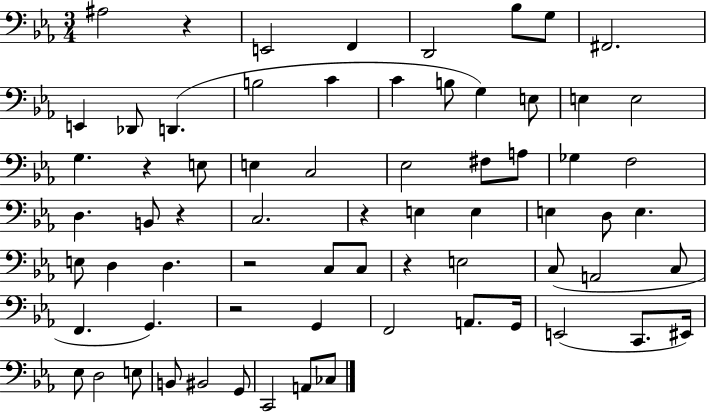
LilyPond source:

{
  \clef bass
  \numericTimeSignature
  \time 3/4
  \key ees \major
  ais2 r4 | e,2 f,4 | d,2 bes8 g8 | fis,2. | \break e,4 des,8 d,4.( | b2 c'4 | c'4 b8 g4) e8 | e4 e2 | \break g4. r4 e8 | e4 c2 | ees2 fis8 a8 | ges4 f2 | \break d4. b,8 r4 | c2. | r4 e4 e4 | e4 d8 e4. | \break e8 d4 d4. | r2 c8 c8 | r4 e2 | c8( a,2 c8 | \break f,4. g,4.) | r2 g,4 | f,2 a,8. g,16 | e,2( c,8. eis,16) | \break ees8 d2 e8 | b,8 bis,2 g,8 | c,2 a,8 ces8 | \bar "|."
}